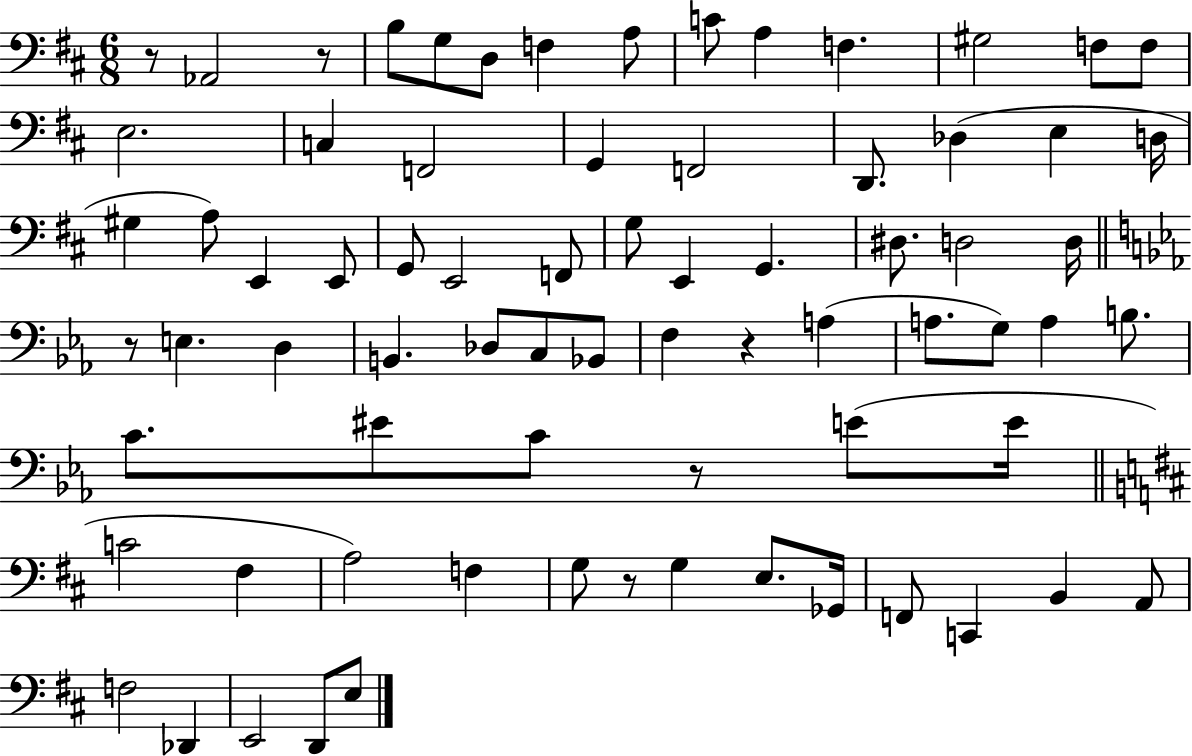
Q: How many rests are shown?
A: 6